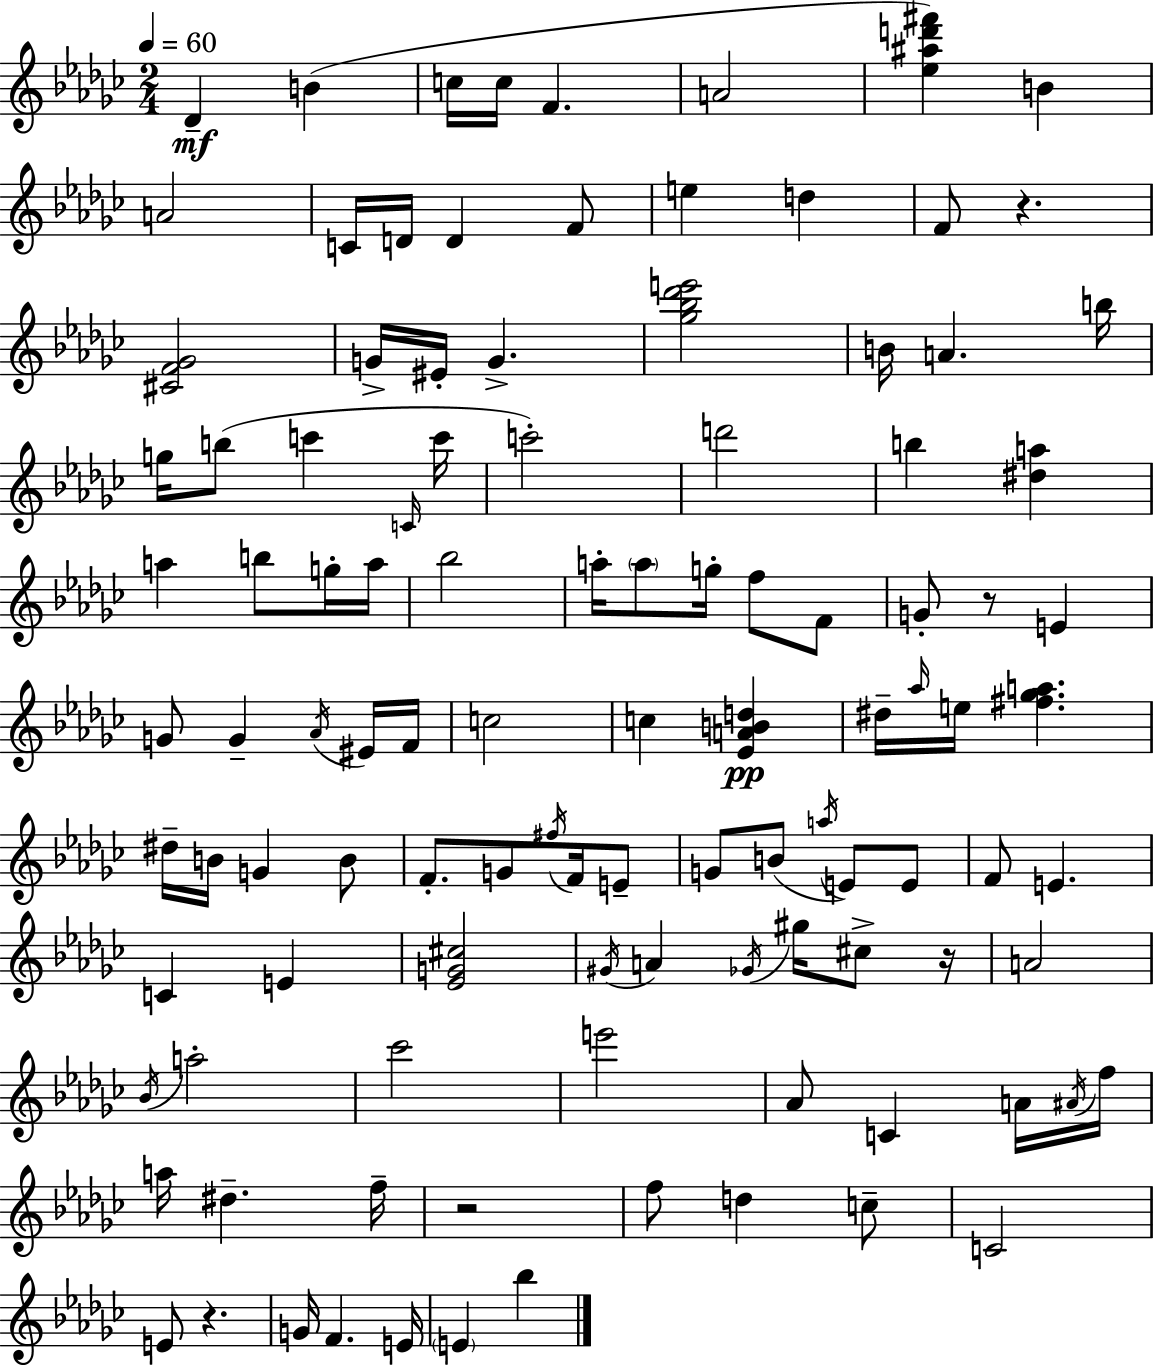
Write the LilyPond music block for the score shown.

{
  \clef treble
  \numericTimeSignature
  \time 2/4
  \key ees \minor
  \tempo 4 = 60
  des'4--\mf b'4( | c''16 c''16 f'4. | a'2 | <ees'' ais'' d''' fis'''>4) b'4 | \break a'2 | c'16 d'16 d'4 f'8 | e''4 d''4 | f'8 r4. | \break <cis' f' ges'>2 | g'16-> eis'16-. g'4.-> | <ges'' bes'' des''' e'''>2 | b'16 a'4. b''16 | \break g''16 b''8( c'''4 \grace { c'16 } c'''16 | c'''2-.) | d'''2 | b''4 <dis'' a''>4 | \break a''4 b''8 g''16-. a''16 | bes''2 | a''16-. \parenthesize a''8 g''16-. f''8 f'8 | g'8-. r8 e'4 | \break g'8 g'4-- \acciaccatura { aes'16 } eis'16 f'16 | c''2 | c''4 <ees' a' b' d''>4\pp | dis''16-- \grace { aes''16 } e''16 <fis'' ges'' a''>4. | \break dis''16-- b'16 g'4 b'8 | f'8.-. g'8 \acciaccatura { fis''16 } f'16 e'8-- | g'8 b'8( \acciaccatura { a''16 } e'8) e'8 | f'8 e'4. | \break c'4 e'4 | <ees' g' cis''>2 | \acciaccatura { gis'16 } a'4 \acciaccatura { ges'16 } gis''16 cis''8-> r16 | a'2 | \break \acciaccatura { bes'16 } a''2-. | ces'''2 | e'''2 | aes'8 c'4 a'16 \acciaccatura { ais'16 } f''16 | \break a''16 dis''4.-- f''16-- | r2 | f''8 d''4 c''8-- | c'2 | \break e'8 r4. | g'16 f'4. e'16 | \parenthesize e'4 bes''4 | \bar "|."
}